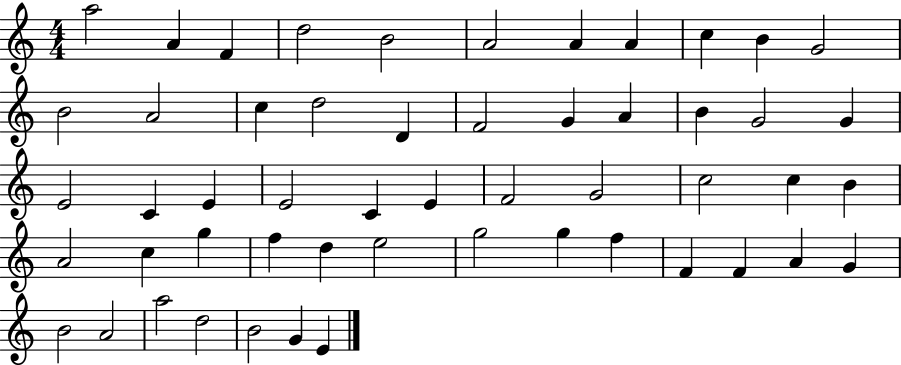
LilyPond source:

{
  \clef treble
  \numericTimeSignature
  \time 4/4
  \key c \major
  a''2 a'4 f'4 | d''2 b'2 | a'2 a'4 a'4 | c''4 b'4 g'2 | \break b'2 a'2 | c''4 d''2 d'4 | f'2 g'4 a'4 | b'4 g'2 g'4 | \break e'2 c'4 e'4 | e'2 c'4 e'4 | f'2 g'2 | c''2 c''4 b'4 | \break a'2 c''4 g''4 | f''4 d''4 e''2 | g''2 g''4 f''4 | f'4 f'4 a'4 g'4 | \break b'2 a'2 | a''2 d''2 | b'2 g'4 e'4 | \bar "|."
}